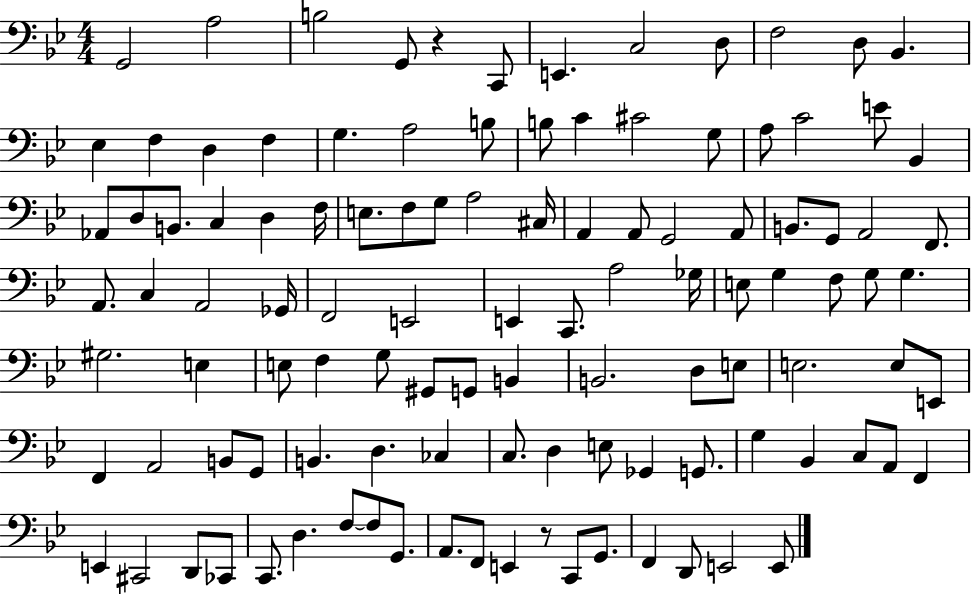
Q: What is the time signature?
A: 4/4